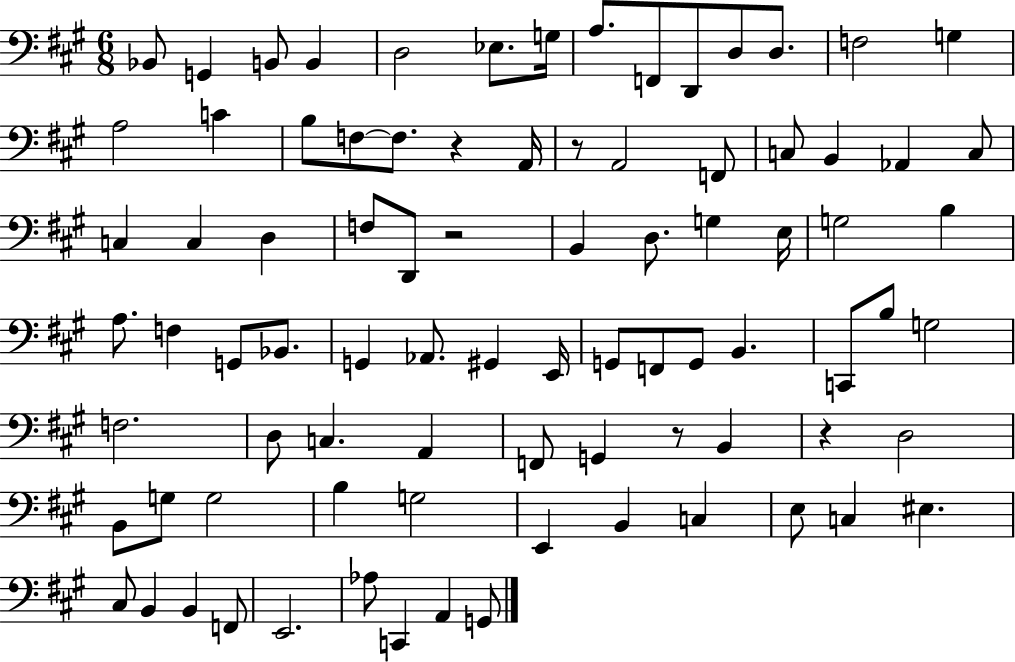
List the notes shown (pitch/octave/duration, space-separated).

Bb2/e G2/q B2/e B2/q D3/h Eb3/e. G3/s A3/e. F2/e D2/e D3/e D3/e. F3/h G3/q A3/h C4/q B3/e F3/e F3/e. R/q A2/s R/e A2/h F2/e C3/e B2/q Ab2/q C3/e C3/q C3/q D3/q F3/e D2/e R/h B2/q D3/e. G3/q E3/s G3/h B3/q A3/e. F3/q G2/e Bb2/e. G2/q Ab2/e. G#2/q E2/s G2/e F2/e G2/e B2/q. C2/e B3/e G3/h F3/h. D3/e C3/q. A2/q F2/e G2/q R/e B2/q R/q D3/h B2/e G3/e G3/h B3/q G3/h E2/q B2/q C3/q E3/e C3/q E#3/q. C#3/e B2/q B2/q F2/e E2/h. Ab3/e C2/q A2/q G2/e